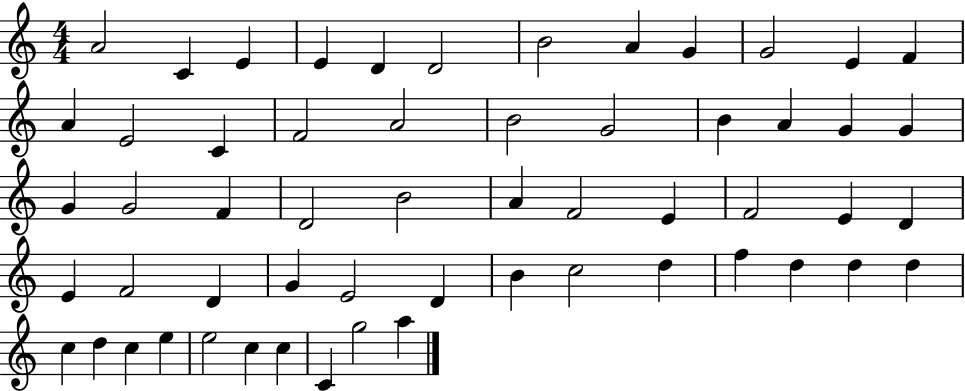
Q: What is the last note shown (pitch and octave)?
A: A5